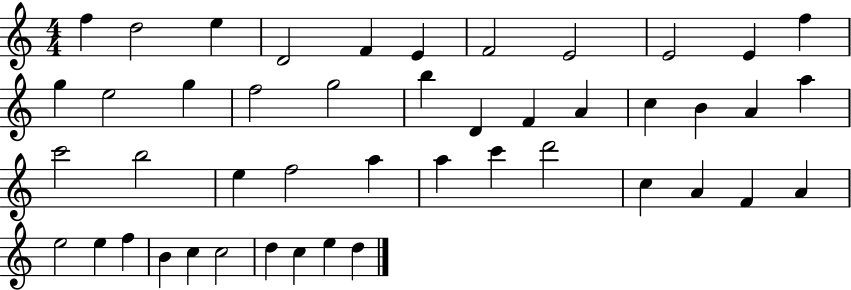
{
  \clef treble
  \numericTimeSignature
  \time 4/4
  \key c \major
  f''4 d''2 e''4 | d'2 f'4 e'4 | f'2 e'2 | e'2 e'4 f''4 | \break g''4 e''2 g''4 | f''2 g''2 | b''4 d'4 f'4 a'4 | c''4 b'4 a'4 a''4 | \break c'''2 b''2 | e''4 f''2 a''4 | a''4 c'''4 d'''2 | c''4 a'4 f'4 a'4 | \break e''2 e''4 f''4 | b'4 c''4 c''2 | d''4 c''4 e''4 d''4 | \bar "|."
}